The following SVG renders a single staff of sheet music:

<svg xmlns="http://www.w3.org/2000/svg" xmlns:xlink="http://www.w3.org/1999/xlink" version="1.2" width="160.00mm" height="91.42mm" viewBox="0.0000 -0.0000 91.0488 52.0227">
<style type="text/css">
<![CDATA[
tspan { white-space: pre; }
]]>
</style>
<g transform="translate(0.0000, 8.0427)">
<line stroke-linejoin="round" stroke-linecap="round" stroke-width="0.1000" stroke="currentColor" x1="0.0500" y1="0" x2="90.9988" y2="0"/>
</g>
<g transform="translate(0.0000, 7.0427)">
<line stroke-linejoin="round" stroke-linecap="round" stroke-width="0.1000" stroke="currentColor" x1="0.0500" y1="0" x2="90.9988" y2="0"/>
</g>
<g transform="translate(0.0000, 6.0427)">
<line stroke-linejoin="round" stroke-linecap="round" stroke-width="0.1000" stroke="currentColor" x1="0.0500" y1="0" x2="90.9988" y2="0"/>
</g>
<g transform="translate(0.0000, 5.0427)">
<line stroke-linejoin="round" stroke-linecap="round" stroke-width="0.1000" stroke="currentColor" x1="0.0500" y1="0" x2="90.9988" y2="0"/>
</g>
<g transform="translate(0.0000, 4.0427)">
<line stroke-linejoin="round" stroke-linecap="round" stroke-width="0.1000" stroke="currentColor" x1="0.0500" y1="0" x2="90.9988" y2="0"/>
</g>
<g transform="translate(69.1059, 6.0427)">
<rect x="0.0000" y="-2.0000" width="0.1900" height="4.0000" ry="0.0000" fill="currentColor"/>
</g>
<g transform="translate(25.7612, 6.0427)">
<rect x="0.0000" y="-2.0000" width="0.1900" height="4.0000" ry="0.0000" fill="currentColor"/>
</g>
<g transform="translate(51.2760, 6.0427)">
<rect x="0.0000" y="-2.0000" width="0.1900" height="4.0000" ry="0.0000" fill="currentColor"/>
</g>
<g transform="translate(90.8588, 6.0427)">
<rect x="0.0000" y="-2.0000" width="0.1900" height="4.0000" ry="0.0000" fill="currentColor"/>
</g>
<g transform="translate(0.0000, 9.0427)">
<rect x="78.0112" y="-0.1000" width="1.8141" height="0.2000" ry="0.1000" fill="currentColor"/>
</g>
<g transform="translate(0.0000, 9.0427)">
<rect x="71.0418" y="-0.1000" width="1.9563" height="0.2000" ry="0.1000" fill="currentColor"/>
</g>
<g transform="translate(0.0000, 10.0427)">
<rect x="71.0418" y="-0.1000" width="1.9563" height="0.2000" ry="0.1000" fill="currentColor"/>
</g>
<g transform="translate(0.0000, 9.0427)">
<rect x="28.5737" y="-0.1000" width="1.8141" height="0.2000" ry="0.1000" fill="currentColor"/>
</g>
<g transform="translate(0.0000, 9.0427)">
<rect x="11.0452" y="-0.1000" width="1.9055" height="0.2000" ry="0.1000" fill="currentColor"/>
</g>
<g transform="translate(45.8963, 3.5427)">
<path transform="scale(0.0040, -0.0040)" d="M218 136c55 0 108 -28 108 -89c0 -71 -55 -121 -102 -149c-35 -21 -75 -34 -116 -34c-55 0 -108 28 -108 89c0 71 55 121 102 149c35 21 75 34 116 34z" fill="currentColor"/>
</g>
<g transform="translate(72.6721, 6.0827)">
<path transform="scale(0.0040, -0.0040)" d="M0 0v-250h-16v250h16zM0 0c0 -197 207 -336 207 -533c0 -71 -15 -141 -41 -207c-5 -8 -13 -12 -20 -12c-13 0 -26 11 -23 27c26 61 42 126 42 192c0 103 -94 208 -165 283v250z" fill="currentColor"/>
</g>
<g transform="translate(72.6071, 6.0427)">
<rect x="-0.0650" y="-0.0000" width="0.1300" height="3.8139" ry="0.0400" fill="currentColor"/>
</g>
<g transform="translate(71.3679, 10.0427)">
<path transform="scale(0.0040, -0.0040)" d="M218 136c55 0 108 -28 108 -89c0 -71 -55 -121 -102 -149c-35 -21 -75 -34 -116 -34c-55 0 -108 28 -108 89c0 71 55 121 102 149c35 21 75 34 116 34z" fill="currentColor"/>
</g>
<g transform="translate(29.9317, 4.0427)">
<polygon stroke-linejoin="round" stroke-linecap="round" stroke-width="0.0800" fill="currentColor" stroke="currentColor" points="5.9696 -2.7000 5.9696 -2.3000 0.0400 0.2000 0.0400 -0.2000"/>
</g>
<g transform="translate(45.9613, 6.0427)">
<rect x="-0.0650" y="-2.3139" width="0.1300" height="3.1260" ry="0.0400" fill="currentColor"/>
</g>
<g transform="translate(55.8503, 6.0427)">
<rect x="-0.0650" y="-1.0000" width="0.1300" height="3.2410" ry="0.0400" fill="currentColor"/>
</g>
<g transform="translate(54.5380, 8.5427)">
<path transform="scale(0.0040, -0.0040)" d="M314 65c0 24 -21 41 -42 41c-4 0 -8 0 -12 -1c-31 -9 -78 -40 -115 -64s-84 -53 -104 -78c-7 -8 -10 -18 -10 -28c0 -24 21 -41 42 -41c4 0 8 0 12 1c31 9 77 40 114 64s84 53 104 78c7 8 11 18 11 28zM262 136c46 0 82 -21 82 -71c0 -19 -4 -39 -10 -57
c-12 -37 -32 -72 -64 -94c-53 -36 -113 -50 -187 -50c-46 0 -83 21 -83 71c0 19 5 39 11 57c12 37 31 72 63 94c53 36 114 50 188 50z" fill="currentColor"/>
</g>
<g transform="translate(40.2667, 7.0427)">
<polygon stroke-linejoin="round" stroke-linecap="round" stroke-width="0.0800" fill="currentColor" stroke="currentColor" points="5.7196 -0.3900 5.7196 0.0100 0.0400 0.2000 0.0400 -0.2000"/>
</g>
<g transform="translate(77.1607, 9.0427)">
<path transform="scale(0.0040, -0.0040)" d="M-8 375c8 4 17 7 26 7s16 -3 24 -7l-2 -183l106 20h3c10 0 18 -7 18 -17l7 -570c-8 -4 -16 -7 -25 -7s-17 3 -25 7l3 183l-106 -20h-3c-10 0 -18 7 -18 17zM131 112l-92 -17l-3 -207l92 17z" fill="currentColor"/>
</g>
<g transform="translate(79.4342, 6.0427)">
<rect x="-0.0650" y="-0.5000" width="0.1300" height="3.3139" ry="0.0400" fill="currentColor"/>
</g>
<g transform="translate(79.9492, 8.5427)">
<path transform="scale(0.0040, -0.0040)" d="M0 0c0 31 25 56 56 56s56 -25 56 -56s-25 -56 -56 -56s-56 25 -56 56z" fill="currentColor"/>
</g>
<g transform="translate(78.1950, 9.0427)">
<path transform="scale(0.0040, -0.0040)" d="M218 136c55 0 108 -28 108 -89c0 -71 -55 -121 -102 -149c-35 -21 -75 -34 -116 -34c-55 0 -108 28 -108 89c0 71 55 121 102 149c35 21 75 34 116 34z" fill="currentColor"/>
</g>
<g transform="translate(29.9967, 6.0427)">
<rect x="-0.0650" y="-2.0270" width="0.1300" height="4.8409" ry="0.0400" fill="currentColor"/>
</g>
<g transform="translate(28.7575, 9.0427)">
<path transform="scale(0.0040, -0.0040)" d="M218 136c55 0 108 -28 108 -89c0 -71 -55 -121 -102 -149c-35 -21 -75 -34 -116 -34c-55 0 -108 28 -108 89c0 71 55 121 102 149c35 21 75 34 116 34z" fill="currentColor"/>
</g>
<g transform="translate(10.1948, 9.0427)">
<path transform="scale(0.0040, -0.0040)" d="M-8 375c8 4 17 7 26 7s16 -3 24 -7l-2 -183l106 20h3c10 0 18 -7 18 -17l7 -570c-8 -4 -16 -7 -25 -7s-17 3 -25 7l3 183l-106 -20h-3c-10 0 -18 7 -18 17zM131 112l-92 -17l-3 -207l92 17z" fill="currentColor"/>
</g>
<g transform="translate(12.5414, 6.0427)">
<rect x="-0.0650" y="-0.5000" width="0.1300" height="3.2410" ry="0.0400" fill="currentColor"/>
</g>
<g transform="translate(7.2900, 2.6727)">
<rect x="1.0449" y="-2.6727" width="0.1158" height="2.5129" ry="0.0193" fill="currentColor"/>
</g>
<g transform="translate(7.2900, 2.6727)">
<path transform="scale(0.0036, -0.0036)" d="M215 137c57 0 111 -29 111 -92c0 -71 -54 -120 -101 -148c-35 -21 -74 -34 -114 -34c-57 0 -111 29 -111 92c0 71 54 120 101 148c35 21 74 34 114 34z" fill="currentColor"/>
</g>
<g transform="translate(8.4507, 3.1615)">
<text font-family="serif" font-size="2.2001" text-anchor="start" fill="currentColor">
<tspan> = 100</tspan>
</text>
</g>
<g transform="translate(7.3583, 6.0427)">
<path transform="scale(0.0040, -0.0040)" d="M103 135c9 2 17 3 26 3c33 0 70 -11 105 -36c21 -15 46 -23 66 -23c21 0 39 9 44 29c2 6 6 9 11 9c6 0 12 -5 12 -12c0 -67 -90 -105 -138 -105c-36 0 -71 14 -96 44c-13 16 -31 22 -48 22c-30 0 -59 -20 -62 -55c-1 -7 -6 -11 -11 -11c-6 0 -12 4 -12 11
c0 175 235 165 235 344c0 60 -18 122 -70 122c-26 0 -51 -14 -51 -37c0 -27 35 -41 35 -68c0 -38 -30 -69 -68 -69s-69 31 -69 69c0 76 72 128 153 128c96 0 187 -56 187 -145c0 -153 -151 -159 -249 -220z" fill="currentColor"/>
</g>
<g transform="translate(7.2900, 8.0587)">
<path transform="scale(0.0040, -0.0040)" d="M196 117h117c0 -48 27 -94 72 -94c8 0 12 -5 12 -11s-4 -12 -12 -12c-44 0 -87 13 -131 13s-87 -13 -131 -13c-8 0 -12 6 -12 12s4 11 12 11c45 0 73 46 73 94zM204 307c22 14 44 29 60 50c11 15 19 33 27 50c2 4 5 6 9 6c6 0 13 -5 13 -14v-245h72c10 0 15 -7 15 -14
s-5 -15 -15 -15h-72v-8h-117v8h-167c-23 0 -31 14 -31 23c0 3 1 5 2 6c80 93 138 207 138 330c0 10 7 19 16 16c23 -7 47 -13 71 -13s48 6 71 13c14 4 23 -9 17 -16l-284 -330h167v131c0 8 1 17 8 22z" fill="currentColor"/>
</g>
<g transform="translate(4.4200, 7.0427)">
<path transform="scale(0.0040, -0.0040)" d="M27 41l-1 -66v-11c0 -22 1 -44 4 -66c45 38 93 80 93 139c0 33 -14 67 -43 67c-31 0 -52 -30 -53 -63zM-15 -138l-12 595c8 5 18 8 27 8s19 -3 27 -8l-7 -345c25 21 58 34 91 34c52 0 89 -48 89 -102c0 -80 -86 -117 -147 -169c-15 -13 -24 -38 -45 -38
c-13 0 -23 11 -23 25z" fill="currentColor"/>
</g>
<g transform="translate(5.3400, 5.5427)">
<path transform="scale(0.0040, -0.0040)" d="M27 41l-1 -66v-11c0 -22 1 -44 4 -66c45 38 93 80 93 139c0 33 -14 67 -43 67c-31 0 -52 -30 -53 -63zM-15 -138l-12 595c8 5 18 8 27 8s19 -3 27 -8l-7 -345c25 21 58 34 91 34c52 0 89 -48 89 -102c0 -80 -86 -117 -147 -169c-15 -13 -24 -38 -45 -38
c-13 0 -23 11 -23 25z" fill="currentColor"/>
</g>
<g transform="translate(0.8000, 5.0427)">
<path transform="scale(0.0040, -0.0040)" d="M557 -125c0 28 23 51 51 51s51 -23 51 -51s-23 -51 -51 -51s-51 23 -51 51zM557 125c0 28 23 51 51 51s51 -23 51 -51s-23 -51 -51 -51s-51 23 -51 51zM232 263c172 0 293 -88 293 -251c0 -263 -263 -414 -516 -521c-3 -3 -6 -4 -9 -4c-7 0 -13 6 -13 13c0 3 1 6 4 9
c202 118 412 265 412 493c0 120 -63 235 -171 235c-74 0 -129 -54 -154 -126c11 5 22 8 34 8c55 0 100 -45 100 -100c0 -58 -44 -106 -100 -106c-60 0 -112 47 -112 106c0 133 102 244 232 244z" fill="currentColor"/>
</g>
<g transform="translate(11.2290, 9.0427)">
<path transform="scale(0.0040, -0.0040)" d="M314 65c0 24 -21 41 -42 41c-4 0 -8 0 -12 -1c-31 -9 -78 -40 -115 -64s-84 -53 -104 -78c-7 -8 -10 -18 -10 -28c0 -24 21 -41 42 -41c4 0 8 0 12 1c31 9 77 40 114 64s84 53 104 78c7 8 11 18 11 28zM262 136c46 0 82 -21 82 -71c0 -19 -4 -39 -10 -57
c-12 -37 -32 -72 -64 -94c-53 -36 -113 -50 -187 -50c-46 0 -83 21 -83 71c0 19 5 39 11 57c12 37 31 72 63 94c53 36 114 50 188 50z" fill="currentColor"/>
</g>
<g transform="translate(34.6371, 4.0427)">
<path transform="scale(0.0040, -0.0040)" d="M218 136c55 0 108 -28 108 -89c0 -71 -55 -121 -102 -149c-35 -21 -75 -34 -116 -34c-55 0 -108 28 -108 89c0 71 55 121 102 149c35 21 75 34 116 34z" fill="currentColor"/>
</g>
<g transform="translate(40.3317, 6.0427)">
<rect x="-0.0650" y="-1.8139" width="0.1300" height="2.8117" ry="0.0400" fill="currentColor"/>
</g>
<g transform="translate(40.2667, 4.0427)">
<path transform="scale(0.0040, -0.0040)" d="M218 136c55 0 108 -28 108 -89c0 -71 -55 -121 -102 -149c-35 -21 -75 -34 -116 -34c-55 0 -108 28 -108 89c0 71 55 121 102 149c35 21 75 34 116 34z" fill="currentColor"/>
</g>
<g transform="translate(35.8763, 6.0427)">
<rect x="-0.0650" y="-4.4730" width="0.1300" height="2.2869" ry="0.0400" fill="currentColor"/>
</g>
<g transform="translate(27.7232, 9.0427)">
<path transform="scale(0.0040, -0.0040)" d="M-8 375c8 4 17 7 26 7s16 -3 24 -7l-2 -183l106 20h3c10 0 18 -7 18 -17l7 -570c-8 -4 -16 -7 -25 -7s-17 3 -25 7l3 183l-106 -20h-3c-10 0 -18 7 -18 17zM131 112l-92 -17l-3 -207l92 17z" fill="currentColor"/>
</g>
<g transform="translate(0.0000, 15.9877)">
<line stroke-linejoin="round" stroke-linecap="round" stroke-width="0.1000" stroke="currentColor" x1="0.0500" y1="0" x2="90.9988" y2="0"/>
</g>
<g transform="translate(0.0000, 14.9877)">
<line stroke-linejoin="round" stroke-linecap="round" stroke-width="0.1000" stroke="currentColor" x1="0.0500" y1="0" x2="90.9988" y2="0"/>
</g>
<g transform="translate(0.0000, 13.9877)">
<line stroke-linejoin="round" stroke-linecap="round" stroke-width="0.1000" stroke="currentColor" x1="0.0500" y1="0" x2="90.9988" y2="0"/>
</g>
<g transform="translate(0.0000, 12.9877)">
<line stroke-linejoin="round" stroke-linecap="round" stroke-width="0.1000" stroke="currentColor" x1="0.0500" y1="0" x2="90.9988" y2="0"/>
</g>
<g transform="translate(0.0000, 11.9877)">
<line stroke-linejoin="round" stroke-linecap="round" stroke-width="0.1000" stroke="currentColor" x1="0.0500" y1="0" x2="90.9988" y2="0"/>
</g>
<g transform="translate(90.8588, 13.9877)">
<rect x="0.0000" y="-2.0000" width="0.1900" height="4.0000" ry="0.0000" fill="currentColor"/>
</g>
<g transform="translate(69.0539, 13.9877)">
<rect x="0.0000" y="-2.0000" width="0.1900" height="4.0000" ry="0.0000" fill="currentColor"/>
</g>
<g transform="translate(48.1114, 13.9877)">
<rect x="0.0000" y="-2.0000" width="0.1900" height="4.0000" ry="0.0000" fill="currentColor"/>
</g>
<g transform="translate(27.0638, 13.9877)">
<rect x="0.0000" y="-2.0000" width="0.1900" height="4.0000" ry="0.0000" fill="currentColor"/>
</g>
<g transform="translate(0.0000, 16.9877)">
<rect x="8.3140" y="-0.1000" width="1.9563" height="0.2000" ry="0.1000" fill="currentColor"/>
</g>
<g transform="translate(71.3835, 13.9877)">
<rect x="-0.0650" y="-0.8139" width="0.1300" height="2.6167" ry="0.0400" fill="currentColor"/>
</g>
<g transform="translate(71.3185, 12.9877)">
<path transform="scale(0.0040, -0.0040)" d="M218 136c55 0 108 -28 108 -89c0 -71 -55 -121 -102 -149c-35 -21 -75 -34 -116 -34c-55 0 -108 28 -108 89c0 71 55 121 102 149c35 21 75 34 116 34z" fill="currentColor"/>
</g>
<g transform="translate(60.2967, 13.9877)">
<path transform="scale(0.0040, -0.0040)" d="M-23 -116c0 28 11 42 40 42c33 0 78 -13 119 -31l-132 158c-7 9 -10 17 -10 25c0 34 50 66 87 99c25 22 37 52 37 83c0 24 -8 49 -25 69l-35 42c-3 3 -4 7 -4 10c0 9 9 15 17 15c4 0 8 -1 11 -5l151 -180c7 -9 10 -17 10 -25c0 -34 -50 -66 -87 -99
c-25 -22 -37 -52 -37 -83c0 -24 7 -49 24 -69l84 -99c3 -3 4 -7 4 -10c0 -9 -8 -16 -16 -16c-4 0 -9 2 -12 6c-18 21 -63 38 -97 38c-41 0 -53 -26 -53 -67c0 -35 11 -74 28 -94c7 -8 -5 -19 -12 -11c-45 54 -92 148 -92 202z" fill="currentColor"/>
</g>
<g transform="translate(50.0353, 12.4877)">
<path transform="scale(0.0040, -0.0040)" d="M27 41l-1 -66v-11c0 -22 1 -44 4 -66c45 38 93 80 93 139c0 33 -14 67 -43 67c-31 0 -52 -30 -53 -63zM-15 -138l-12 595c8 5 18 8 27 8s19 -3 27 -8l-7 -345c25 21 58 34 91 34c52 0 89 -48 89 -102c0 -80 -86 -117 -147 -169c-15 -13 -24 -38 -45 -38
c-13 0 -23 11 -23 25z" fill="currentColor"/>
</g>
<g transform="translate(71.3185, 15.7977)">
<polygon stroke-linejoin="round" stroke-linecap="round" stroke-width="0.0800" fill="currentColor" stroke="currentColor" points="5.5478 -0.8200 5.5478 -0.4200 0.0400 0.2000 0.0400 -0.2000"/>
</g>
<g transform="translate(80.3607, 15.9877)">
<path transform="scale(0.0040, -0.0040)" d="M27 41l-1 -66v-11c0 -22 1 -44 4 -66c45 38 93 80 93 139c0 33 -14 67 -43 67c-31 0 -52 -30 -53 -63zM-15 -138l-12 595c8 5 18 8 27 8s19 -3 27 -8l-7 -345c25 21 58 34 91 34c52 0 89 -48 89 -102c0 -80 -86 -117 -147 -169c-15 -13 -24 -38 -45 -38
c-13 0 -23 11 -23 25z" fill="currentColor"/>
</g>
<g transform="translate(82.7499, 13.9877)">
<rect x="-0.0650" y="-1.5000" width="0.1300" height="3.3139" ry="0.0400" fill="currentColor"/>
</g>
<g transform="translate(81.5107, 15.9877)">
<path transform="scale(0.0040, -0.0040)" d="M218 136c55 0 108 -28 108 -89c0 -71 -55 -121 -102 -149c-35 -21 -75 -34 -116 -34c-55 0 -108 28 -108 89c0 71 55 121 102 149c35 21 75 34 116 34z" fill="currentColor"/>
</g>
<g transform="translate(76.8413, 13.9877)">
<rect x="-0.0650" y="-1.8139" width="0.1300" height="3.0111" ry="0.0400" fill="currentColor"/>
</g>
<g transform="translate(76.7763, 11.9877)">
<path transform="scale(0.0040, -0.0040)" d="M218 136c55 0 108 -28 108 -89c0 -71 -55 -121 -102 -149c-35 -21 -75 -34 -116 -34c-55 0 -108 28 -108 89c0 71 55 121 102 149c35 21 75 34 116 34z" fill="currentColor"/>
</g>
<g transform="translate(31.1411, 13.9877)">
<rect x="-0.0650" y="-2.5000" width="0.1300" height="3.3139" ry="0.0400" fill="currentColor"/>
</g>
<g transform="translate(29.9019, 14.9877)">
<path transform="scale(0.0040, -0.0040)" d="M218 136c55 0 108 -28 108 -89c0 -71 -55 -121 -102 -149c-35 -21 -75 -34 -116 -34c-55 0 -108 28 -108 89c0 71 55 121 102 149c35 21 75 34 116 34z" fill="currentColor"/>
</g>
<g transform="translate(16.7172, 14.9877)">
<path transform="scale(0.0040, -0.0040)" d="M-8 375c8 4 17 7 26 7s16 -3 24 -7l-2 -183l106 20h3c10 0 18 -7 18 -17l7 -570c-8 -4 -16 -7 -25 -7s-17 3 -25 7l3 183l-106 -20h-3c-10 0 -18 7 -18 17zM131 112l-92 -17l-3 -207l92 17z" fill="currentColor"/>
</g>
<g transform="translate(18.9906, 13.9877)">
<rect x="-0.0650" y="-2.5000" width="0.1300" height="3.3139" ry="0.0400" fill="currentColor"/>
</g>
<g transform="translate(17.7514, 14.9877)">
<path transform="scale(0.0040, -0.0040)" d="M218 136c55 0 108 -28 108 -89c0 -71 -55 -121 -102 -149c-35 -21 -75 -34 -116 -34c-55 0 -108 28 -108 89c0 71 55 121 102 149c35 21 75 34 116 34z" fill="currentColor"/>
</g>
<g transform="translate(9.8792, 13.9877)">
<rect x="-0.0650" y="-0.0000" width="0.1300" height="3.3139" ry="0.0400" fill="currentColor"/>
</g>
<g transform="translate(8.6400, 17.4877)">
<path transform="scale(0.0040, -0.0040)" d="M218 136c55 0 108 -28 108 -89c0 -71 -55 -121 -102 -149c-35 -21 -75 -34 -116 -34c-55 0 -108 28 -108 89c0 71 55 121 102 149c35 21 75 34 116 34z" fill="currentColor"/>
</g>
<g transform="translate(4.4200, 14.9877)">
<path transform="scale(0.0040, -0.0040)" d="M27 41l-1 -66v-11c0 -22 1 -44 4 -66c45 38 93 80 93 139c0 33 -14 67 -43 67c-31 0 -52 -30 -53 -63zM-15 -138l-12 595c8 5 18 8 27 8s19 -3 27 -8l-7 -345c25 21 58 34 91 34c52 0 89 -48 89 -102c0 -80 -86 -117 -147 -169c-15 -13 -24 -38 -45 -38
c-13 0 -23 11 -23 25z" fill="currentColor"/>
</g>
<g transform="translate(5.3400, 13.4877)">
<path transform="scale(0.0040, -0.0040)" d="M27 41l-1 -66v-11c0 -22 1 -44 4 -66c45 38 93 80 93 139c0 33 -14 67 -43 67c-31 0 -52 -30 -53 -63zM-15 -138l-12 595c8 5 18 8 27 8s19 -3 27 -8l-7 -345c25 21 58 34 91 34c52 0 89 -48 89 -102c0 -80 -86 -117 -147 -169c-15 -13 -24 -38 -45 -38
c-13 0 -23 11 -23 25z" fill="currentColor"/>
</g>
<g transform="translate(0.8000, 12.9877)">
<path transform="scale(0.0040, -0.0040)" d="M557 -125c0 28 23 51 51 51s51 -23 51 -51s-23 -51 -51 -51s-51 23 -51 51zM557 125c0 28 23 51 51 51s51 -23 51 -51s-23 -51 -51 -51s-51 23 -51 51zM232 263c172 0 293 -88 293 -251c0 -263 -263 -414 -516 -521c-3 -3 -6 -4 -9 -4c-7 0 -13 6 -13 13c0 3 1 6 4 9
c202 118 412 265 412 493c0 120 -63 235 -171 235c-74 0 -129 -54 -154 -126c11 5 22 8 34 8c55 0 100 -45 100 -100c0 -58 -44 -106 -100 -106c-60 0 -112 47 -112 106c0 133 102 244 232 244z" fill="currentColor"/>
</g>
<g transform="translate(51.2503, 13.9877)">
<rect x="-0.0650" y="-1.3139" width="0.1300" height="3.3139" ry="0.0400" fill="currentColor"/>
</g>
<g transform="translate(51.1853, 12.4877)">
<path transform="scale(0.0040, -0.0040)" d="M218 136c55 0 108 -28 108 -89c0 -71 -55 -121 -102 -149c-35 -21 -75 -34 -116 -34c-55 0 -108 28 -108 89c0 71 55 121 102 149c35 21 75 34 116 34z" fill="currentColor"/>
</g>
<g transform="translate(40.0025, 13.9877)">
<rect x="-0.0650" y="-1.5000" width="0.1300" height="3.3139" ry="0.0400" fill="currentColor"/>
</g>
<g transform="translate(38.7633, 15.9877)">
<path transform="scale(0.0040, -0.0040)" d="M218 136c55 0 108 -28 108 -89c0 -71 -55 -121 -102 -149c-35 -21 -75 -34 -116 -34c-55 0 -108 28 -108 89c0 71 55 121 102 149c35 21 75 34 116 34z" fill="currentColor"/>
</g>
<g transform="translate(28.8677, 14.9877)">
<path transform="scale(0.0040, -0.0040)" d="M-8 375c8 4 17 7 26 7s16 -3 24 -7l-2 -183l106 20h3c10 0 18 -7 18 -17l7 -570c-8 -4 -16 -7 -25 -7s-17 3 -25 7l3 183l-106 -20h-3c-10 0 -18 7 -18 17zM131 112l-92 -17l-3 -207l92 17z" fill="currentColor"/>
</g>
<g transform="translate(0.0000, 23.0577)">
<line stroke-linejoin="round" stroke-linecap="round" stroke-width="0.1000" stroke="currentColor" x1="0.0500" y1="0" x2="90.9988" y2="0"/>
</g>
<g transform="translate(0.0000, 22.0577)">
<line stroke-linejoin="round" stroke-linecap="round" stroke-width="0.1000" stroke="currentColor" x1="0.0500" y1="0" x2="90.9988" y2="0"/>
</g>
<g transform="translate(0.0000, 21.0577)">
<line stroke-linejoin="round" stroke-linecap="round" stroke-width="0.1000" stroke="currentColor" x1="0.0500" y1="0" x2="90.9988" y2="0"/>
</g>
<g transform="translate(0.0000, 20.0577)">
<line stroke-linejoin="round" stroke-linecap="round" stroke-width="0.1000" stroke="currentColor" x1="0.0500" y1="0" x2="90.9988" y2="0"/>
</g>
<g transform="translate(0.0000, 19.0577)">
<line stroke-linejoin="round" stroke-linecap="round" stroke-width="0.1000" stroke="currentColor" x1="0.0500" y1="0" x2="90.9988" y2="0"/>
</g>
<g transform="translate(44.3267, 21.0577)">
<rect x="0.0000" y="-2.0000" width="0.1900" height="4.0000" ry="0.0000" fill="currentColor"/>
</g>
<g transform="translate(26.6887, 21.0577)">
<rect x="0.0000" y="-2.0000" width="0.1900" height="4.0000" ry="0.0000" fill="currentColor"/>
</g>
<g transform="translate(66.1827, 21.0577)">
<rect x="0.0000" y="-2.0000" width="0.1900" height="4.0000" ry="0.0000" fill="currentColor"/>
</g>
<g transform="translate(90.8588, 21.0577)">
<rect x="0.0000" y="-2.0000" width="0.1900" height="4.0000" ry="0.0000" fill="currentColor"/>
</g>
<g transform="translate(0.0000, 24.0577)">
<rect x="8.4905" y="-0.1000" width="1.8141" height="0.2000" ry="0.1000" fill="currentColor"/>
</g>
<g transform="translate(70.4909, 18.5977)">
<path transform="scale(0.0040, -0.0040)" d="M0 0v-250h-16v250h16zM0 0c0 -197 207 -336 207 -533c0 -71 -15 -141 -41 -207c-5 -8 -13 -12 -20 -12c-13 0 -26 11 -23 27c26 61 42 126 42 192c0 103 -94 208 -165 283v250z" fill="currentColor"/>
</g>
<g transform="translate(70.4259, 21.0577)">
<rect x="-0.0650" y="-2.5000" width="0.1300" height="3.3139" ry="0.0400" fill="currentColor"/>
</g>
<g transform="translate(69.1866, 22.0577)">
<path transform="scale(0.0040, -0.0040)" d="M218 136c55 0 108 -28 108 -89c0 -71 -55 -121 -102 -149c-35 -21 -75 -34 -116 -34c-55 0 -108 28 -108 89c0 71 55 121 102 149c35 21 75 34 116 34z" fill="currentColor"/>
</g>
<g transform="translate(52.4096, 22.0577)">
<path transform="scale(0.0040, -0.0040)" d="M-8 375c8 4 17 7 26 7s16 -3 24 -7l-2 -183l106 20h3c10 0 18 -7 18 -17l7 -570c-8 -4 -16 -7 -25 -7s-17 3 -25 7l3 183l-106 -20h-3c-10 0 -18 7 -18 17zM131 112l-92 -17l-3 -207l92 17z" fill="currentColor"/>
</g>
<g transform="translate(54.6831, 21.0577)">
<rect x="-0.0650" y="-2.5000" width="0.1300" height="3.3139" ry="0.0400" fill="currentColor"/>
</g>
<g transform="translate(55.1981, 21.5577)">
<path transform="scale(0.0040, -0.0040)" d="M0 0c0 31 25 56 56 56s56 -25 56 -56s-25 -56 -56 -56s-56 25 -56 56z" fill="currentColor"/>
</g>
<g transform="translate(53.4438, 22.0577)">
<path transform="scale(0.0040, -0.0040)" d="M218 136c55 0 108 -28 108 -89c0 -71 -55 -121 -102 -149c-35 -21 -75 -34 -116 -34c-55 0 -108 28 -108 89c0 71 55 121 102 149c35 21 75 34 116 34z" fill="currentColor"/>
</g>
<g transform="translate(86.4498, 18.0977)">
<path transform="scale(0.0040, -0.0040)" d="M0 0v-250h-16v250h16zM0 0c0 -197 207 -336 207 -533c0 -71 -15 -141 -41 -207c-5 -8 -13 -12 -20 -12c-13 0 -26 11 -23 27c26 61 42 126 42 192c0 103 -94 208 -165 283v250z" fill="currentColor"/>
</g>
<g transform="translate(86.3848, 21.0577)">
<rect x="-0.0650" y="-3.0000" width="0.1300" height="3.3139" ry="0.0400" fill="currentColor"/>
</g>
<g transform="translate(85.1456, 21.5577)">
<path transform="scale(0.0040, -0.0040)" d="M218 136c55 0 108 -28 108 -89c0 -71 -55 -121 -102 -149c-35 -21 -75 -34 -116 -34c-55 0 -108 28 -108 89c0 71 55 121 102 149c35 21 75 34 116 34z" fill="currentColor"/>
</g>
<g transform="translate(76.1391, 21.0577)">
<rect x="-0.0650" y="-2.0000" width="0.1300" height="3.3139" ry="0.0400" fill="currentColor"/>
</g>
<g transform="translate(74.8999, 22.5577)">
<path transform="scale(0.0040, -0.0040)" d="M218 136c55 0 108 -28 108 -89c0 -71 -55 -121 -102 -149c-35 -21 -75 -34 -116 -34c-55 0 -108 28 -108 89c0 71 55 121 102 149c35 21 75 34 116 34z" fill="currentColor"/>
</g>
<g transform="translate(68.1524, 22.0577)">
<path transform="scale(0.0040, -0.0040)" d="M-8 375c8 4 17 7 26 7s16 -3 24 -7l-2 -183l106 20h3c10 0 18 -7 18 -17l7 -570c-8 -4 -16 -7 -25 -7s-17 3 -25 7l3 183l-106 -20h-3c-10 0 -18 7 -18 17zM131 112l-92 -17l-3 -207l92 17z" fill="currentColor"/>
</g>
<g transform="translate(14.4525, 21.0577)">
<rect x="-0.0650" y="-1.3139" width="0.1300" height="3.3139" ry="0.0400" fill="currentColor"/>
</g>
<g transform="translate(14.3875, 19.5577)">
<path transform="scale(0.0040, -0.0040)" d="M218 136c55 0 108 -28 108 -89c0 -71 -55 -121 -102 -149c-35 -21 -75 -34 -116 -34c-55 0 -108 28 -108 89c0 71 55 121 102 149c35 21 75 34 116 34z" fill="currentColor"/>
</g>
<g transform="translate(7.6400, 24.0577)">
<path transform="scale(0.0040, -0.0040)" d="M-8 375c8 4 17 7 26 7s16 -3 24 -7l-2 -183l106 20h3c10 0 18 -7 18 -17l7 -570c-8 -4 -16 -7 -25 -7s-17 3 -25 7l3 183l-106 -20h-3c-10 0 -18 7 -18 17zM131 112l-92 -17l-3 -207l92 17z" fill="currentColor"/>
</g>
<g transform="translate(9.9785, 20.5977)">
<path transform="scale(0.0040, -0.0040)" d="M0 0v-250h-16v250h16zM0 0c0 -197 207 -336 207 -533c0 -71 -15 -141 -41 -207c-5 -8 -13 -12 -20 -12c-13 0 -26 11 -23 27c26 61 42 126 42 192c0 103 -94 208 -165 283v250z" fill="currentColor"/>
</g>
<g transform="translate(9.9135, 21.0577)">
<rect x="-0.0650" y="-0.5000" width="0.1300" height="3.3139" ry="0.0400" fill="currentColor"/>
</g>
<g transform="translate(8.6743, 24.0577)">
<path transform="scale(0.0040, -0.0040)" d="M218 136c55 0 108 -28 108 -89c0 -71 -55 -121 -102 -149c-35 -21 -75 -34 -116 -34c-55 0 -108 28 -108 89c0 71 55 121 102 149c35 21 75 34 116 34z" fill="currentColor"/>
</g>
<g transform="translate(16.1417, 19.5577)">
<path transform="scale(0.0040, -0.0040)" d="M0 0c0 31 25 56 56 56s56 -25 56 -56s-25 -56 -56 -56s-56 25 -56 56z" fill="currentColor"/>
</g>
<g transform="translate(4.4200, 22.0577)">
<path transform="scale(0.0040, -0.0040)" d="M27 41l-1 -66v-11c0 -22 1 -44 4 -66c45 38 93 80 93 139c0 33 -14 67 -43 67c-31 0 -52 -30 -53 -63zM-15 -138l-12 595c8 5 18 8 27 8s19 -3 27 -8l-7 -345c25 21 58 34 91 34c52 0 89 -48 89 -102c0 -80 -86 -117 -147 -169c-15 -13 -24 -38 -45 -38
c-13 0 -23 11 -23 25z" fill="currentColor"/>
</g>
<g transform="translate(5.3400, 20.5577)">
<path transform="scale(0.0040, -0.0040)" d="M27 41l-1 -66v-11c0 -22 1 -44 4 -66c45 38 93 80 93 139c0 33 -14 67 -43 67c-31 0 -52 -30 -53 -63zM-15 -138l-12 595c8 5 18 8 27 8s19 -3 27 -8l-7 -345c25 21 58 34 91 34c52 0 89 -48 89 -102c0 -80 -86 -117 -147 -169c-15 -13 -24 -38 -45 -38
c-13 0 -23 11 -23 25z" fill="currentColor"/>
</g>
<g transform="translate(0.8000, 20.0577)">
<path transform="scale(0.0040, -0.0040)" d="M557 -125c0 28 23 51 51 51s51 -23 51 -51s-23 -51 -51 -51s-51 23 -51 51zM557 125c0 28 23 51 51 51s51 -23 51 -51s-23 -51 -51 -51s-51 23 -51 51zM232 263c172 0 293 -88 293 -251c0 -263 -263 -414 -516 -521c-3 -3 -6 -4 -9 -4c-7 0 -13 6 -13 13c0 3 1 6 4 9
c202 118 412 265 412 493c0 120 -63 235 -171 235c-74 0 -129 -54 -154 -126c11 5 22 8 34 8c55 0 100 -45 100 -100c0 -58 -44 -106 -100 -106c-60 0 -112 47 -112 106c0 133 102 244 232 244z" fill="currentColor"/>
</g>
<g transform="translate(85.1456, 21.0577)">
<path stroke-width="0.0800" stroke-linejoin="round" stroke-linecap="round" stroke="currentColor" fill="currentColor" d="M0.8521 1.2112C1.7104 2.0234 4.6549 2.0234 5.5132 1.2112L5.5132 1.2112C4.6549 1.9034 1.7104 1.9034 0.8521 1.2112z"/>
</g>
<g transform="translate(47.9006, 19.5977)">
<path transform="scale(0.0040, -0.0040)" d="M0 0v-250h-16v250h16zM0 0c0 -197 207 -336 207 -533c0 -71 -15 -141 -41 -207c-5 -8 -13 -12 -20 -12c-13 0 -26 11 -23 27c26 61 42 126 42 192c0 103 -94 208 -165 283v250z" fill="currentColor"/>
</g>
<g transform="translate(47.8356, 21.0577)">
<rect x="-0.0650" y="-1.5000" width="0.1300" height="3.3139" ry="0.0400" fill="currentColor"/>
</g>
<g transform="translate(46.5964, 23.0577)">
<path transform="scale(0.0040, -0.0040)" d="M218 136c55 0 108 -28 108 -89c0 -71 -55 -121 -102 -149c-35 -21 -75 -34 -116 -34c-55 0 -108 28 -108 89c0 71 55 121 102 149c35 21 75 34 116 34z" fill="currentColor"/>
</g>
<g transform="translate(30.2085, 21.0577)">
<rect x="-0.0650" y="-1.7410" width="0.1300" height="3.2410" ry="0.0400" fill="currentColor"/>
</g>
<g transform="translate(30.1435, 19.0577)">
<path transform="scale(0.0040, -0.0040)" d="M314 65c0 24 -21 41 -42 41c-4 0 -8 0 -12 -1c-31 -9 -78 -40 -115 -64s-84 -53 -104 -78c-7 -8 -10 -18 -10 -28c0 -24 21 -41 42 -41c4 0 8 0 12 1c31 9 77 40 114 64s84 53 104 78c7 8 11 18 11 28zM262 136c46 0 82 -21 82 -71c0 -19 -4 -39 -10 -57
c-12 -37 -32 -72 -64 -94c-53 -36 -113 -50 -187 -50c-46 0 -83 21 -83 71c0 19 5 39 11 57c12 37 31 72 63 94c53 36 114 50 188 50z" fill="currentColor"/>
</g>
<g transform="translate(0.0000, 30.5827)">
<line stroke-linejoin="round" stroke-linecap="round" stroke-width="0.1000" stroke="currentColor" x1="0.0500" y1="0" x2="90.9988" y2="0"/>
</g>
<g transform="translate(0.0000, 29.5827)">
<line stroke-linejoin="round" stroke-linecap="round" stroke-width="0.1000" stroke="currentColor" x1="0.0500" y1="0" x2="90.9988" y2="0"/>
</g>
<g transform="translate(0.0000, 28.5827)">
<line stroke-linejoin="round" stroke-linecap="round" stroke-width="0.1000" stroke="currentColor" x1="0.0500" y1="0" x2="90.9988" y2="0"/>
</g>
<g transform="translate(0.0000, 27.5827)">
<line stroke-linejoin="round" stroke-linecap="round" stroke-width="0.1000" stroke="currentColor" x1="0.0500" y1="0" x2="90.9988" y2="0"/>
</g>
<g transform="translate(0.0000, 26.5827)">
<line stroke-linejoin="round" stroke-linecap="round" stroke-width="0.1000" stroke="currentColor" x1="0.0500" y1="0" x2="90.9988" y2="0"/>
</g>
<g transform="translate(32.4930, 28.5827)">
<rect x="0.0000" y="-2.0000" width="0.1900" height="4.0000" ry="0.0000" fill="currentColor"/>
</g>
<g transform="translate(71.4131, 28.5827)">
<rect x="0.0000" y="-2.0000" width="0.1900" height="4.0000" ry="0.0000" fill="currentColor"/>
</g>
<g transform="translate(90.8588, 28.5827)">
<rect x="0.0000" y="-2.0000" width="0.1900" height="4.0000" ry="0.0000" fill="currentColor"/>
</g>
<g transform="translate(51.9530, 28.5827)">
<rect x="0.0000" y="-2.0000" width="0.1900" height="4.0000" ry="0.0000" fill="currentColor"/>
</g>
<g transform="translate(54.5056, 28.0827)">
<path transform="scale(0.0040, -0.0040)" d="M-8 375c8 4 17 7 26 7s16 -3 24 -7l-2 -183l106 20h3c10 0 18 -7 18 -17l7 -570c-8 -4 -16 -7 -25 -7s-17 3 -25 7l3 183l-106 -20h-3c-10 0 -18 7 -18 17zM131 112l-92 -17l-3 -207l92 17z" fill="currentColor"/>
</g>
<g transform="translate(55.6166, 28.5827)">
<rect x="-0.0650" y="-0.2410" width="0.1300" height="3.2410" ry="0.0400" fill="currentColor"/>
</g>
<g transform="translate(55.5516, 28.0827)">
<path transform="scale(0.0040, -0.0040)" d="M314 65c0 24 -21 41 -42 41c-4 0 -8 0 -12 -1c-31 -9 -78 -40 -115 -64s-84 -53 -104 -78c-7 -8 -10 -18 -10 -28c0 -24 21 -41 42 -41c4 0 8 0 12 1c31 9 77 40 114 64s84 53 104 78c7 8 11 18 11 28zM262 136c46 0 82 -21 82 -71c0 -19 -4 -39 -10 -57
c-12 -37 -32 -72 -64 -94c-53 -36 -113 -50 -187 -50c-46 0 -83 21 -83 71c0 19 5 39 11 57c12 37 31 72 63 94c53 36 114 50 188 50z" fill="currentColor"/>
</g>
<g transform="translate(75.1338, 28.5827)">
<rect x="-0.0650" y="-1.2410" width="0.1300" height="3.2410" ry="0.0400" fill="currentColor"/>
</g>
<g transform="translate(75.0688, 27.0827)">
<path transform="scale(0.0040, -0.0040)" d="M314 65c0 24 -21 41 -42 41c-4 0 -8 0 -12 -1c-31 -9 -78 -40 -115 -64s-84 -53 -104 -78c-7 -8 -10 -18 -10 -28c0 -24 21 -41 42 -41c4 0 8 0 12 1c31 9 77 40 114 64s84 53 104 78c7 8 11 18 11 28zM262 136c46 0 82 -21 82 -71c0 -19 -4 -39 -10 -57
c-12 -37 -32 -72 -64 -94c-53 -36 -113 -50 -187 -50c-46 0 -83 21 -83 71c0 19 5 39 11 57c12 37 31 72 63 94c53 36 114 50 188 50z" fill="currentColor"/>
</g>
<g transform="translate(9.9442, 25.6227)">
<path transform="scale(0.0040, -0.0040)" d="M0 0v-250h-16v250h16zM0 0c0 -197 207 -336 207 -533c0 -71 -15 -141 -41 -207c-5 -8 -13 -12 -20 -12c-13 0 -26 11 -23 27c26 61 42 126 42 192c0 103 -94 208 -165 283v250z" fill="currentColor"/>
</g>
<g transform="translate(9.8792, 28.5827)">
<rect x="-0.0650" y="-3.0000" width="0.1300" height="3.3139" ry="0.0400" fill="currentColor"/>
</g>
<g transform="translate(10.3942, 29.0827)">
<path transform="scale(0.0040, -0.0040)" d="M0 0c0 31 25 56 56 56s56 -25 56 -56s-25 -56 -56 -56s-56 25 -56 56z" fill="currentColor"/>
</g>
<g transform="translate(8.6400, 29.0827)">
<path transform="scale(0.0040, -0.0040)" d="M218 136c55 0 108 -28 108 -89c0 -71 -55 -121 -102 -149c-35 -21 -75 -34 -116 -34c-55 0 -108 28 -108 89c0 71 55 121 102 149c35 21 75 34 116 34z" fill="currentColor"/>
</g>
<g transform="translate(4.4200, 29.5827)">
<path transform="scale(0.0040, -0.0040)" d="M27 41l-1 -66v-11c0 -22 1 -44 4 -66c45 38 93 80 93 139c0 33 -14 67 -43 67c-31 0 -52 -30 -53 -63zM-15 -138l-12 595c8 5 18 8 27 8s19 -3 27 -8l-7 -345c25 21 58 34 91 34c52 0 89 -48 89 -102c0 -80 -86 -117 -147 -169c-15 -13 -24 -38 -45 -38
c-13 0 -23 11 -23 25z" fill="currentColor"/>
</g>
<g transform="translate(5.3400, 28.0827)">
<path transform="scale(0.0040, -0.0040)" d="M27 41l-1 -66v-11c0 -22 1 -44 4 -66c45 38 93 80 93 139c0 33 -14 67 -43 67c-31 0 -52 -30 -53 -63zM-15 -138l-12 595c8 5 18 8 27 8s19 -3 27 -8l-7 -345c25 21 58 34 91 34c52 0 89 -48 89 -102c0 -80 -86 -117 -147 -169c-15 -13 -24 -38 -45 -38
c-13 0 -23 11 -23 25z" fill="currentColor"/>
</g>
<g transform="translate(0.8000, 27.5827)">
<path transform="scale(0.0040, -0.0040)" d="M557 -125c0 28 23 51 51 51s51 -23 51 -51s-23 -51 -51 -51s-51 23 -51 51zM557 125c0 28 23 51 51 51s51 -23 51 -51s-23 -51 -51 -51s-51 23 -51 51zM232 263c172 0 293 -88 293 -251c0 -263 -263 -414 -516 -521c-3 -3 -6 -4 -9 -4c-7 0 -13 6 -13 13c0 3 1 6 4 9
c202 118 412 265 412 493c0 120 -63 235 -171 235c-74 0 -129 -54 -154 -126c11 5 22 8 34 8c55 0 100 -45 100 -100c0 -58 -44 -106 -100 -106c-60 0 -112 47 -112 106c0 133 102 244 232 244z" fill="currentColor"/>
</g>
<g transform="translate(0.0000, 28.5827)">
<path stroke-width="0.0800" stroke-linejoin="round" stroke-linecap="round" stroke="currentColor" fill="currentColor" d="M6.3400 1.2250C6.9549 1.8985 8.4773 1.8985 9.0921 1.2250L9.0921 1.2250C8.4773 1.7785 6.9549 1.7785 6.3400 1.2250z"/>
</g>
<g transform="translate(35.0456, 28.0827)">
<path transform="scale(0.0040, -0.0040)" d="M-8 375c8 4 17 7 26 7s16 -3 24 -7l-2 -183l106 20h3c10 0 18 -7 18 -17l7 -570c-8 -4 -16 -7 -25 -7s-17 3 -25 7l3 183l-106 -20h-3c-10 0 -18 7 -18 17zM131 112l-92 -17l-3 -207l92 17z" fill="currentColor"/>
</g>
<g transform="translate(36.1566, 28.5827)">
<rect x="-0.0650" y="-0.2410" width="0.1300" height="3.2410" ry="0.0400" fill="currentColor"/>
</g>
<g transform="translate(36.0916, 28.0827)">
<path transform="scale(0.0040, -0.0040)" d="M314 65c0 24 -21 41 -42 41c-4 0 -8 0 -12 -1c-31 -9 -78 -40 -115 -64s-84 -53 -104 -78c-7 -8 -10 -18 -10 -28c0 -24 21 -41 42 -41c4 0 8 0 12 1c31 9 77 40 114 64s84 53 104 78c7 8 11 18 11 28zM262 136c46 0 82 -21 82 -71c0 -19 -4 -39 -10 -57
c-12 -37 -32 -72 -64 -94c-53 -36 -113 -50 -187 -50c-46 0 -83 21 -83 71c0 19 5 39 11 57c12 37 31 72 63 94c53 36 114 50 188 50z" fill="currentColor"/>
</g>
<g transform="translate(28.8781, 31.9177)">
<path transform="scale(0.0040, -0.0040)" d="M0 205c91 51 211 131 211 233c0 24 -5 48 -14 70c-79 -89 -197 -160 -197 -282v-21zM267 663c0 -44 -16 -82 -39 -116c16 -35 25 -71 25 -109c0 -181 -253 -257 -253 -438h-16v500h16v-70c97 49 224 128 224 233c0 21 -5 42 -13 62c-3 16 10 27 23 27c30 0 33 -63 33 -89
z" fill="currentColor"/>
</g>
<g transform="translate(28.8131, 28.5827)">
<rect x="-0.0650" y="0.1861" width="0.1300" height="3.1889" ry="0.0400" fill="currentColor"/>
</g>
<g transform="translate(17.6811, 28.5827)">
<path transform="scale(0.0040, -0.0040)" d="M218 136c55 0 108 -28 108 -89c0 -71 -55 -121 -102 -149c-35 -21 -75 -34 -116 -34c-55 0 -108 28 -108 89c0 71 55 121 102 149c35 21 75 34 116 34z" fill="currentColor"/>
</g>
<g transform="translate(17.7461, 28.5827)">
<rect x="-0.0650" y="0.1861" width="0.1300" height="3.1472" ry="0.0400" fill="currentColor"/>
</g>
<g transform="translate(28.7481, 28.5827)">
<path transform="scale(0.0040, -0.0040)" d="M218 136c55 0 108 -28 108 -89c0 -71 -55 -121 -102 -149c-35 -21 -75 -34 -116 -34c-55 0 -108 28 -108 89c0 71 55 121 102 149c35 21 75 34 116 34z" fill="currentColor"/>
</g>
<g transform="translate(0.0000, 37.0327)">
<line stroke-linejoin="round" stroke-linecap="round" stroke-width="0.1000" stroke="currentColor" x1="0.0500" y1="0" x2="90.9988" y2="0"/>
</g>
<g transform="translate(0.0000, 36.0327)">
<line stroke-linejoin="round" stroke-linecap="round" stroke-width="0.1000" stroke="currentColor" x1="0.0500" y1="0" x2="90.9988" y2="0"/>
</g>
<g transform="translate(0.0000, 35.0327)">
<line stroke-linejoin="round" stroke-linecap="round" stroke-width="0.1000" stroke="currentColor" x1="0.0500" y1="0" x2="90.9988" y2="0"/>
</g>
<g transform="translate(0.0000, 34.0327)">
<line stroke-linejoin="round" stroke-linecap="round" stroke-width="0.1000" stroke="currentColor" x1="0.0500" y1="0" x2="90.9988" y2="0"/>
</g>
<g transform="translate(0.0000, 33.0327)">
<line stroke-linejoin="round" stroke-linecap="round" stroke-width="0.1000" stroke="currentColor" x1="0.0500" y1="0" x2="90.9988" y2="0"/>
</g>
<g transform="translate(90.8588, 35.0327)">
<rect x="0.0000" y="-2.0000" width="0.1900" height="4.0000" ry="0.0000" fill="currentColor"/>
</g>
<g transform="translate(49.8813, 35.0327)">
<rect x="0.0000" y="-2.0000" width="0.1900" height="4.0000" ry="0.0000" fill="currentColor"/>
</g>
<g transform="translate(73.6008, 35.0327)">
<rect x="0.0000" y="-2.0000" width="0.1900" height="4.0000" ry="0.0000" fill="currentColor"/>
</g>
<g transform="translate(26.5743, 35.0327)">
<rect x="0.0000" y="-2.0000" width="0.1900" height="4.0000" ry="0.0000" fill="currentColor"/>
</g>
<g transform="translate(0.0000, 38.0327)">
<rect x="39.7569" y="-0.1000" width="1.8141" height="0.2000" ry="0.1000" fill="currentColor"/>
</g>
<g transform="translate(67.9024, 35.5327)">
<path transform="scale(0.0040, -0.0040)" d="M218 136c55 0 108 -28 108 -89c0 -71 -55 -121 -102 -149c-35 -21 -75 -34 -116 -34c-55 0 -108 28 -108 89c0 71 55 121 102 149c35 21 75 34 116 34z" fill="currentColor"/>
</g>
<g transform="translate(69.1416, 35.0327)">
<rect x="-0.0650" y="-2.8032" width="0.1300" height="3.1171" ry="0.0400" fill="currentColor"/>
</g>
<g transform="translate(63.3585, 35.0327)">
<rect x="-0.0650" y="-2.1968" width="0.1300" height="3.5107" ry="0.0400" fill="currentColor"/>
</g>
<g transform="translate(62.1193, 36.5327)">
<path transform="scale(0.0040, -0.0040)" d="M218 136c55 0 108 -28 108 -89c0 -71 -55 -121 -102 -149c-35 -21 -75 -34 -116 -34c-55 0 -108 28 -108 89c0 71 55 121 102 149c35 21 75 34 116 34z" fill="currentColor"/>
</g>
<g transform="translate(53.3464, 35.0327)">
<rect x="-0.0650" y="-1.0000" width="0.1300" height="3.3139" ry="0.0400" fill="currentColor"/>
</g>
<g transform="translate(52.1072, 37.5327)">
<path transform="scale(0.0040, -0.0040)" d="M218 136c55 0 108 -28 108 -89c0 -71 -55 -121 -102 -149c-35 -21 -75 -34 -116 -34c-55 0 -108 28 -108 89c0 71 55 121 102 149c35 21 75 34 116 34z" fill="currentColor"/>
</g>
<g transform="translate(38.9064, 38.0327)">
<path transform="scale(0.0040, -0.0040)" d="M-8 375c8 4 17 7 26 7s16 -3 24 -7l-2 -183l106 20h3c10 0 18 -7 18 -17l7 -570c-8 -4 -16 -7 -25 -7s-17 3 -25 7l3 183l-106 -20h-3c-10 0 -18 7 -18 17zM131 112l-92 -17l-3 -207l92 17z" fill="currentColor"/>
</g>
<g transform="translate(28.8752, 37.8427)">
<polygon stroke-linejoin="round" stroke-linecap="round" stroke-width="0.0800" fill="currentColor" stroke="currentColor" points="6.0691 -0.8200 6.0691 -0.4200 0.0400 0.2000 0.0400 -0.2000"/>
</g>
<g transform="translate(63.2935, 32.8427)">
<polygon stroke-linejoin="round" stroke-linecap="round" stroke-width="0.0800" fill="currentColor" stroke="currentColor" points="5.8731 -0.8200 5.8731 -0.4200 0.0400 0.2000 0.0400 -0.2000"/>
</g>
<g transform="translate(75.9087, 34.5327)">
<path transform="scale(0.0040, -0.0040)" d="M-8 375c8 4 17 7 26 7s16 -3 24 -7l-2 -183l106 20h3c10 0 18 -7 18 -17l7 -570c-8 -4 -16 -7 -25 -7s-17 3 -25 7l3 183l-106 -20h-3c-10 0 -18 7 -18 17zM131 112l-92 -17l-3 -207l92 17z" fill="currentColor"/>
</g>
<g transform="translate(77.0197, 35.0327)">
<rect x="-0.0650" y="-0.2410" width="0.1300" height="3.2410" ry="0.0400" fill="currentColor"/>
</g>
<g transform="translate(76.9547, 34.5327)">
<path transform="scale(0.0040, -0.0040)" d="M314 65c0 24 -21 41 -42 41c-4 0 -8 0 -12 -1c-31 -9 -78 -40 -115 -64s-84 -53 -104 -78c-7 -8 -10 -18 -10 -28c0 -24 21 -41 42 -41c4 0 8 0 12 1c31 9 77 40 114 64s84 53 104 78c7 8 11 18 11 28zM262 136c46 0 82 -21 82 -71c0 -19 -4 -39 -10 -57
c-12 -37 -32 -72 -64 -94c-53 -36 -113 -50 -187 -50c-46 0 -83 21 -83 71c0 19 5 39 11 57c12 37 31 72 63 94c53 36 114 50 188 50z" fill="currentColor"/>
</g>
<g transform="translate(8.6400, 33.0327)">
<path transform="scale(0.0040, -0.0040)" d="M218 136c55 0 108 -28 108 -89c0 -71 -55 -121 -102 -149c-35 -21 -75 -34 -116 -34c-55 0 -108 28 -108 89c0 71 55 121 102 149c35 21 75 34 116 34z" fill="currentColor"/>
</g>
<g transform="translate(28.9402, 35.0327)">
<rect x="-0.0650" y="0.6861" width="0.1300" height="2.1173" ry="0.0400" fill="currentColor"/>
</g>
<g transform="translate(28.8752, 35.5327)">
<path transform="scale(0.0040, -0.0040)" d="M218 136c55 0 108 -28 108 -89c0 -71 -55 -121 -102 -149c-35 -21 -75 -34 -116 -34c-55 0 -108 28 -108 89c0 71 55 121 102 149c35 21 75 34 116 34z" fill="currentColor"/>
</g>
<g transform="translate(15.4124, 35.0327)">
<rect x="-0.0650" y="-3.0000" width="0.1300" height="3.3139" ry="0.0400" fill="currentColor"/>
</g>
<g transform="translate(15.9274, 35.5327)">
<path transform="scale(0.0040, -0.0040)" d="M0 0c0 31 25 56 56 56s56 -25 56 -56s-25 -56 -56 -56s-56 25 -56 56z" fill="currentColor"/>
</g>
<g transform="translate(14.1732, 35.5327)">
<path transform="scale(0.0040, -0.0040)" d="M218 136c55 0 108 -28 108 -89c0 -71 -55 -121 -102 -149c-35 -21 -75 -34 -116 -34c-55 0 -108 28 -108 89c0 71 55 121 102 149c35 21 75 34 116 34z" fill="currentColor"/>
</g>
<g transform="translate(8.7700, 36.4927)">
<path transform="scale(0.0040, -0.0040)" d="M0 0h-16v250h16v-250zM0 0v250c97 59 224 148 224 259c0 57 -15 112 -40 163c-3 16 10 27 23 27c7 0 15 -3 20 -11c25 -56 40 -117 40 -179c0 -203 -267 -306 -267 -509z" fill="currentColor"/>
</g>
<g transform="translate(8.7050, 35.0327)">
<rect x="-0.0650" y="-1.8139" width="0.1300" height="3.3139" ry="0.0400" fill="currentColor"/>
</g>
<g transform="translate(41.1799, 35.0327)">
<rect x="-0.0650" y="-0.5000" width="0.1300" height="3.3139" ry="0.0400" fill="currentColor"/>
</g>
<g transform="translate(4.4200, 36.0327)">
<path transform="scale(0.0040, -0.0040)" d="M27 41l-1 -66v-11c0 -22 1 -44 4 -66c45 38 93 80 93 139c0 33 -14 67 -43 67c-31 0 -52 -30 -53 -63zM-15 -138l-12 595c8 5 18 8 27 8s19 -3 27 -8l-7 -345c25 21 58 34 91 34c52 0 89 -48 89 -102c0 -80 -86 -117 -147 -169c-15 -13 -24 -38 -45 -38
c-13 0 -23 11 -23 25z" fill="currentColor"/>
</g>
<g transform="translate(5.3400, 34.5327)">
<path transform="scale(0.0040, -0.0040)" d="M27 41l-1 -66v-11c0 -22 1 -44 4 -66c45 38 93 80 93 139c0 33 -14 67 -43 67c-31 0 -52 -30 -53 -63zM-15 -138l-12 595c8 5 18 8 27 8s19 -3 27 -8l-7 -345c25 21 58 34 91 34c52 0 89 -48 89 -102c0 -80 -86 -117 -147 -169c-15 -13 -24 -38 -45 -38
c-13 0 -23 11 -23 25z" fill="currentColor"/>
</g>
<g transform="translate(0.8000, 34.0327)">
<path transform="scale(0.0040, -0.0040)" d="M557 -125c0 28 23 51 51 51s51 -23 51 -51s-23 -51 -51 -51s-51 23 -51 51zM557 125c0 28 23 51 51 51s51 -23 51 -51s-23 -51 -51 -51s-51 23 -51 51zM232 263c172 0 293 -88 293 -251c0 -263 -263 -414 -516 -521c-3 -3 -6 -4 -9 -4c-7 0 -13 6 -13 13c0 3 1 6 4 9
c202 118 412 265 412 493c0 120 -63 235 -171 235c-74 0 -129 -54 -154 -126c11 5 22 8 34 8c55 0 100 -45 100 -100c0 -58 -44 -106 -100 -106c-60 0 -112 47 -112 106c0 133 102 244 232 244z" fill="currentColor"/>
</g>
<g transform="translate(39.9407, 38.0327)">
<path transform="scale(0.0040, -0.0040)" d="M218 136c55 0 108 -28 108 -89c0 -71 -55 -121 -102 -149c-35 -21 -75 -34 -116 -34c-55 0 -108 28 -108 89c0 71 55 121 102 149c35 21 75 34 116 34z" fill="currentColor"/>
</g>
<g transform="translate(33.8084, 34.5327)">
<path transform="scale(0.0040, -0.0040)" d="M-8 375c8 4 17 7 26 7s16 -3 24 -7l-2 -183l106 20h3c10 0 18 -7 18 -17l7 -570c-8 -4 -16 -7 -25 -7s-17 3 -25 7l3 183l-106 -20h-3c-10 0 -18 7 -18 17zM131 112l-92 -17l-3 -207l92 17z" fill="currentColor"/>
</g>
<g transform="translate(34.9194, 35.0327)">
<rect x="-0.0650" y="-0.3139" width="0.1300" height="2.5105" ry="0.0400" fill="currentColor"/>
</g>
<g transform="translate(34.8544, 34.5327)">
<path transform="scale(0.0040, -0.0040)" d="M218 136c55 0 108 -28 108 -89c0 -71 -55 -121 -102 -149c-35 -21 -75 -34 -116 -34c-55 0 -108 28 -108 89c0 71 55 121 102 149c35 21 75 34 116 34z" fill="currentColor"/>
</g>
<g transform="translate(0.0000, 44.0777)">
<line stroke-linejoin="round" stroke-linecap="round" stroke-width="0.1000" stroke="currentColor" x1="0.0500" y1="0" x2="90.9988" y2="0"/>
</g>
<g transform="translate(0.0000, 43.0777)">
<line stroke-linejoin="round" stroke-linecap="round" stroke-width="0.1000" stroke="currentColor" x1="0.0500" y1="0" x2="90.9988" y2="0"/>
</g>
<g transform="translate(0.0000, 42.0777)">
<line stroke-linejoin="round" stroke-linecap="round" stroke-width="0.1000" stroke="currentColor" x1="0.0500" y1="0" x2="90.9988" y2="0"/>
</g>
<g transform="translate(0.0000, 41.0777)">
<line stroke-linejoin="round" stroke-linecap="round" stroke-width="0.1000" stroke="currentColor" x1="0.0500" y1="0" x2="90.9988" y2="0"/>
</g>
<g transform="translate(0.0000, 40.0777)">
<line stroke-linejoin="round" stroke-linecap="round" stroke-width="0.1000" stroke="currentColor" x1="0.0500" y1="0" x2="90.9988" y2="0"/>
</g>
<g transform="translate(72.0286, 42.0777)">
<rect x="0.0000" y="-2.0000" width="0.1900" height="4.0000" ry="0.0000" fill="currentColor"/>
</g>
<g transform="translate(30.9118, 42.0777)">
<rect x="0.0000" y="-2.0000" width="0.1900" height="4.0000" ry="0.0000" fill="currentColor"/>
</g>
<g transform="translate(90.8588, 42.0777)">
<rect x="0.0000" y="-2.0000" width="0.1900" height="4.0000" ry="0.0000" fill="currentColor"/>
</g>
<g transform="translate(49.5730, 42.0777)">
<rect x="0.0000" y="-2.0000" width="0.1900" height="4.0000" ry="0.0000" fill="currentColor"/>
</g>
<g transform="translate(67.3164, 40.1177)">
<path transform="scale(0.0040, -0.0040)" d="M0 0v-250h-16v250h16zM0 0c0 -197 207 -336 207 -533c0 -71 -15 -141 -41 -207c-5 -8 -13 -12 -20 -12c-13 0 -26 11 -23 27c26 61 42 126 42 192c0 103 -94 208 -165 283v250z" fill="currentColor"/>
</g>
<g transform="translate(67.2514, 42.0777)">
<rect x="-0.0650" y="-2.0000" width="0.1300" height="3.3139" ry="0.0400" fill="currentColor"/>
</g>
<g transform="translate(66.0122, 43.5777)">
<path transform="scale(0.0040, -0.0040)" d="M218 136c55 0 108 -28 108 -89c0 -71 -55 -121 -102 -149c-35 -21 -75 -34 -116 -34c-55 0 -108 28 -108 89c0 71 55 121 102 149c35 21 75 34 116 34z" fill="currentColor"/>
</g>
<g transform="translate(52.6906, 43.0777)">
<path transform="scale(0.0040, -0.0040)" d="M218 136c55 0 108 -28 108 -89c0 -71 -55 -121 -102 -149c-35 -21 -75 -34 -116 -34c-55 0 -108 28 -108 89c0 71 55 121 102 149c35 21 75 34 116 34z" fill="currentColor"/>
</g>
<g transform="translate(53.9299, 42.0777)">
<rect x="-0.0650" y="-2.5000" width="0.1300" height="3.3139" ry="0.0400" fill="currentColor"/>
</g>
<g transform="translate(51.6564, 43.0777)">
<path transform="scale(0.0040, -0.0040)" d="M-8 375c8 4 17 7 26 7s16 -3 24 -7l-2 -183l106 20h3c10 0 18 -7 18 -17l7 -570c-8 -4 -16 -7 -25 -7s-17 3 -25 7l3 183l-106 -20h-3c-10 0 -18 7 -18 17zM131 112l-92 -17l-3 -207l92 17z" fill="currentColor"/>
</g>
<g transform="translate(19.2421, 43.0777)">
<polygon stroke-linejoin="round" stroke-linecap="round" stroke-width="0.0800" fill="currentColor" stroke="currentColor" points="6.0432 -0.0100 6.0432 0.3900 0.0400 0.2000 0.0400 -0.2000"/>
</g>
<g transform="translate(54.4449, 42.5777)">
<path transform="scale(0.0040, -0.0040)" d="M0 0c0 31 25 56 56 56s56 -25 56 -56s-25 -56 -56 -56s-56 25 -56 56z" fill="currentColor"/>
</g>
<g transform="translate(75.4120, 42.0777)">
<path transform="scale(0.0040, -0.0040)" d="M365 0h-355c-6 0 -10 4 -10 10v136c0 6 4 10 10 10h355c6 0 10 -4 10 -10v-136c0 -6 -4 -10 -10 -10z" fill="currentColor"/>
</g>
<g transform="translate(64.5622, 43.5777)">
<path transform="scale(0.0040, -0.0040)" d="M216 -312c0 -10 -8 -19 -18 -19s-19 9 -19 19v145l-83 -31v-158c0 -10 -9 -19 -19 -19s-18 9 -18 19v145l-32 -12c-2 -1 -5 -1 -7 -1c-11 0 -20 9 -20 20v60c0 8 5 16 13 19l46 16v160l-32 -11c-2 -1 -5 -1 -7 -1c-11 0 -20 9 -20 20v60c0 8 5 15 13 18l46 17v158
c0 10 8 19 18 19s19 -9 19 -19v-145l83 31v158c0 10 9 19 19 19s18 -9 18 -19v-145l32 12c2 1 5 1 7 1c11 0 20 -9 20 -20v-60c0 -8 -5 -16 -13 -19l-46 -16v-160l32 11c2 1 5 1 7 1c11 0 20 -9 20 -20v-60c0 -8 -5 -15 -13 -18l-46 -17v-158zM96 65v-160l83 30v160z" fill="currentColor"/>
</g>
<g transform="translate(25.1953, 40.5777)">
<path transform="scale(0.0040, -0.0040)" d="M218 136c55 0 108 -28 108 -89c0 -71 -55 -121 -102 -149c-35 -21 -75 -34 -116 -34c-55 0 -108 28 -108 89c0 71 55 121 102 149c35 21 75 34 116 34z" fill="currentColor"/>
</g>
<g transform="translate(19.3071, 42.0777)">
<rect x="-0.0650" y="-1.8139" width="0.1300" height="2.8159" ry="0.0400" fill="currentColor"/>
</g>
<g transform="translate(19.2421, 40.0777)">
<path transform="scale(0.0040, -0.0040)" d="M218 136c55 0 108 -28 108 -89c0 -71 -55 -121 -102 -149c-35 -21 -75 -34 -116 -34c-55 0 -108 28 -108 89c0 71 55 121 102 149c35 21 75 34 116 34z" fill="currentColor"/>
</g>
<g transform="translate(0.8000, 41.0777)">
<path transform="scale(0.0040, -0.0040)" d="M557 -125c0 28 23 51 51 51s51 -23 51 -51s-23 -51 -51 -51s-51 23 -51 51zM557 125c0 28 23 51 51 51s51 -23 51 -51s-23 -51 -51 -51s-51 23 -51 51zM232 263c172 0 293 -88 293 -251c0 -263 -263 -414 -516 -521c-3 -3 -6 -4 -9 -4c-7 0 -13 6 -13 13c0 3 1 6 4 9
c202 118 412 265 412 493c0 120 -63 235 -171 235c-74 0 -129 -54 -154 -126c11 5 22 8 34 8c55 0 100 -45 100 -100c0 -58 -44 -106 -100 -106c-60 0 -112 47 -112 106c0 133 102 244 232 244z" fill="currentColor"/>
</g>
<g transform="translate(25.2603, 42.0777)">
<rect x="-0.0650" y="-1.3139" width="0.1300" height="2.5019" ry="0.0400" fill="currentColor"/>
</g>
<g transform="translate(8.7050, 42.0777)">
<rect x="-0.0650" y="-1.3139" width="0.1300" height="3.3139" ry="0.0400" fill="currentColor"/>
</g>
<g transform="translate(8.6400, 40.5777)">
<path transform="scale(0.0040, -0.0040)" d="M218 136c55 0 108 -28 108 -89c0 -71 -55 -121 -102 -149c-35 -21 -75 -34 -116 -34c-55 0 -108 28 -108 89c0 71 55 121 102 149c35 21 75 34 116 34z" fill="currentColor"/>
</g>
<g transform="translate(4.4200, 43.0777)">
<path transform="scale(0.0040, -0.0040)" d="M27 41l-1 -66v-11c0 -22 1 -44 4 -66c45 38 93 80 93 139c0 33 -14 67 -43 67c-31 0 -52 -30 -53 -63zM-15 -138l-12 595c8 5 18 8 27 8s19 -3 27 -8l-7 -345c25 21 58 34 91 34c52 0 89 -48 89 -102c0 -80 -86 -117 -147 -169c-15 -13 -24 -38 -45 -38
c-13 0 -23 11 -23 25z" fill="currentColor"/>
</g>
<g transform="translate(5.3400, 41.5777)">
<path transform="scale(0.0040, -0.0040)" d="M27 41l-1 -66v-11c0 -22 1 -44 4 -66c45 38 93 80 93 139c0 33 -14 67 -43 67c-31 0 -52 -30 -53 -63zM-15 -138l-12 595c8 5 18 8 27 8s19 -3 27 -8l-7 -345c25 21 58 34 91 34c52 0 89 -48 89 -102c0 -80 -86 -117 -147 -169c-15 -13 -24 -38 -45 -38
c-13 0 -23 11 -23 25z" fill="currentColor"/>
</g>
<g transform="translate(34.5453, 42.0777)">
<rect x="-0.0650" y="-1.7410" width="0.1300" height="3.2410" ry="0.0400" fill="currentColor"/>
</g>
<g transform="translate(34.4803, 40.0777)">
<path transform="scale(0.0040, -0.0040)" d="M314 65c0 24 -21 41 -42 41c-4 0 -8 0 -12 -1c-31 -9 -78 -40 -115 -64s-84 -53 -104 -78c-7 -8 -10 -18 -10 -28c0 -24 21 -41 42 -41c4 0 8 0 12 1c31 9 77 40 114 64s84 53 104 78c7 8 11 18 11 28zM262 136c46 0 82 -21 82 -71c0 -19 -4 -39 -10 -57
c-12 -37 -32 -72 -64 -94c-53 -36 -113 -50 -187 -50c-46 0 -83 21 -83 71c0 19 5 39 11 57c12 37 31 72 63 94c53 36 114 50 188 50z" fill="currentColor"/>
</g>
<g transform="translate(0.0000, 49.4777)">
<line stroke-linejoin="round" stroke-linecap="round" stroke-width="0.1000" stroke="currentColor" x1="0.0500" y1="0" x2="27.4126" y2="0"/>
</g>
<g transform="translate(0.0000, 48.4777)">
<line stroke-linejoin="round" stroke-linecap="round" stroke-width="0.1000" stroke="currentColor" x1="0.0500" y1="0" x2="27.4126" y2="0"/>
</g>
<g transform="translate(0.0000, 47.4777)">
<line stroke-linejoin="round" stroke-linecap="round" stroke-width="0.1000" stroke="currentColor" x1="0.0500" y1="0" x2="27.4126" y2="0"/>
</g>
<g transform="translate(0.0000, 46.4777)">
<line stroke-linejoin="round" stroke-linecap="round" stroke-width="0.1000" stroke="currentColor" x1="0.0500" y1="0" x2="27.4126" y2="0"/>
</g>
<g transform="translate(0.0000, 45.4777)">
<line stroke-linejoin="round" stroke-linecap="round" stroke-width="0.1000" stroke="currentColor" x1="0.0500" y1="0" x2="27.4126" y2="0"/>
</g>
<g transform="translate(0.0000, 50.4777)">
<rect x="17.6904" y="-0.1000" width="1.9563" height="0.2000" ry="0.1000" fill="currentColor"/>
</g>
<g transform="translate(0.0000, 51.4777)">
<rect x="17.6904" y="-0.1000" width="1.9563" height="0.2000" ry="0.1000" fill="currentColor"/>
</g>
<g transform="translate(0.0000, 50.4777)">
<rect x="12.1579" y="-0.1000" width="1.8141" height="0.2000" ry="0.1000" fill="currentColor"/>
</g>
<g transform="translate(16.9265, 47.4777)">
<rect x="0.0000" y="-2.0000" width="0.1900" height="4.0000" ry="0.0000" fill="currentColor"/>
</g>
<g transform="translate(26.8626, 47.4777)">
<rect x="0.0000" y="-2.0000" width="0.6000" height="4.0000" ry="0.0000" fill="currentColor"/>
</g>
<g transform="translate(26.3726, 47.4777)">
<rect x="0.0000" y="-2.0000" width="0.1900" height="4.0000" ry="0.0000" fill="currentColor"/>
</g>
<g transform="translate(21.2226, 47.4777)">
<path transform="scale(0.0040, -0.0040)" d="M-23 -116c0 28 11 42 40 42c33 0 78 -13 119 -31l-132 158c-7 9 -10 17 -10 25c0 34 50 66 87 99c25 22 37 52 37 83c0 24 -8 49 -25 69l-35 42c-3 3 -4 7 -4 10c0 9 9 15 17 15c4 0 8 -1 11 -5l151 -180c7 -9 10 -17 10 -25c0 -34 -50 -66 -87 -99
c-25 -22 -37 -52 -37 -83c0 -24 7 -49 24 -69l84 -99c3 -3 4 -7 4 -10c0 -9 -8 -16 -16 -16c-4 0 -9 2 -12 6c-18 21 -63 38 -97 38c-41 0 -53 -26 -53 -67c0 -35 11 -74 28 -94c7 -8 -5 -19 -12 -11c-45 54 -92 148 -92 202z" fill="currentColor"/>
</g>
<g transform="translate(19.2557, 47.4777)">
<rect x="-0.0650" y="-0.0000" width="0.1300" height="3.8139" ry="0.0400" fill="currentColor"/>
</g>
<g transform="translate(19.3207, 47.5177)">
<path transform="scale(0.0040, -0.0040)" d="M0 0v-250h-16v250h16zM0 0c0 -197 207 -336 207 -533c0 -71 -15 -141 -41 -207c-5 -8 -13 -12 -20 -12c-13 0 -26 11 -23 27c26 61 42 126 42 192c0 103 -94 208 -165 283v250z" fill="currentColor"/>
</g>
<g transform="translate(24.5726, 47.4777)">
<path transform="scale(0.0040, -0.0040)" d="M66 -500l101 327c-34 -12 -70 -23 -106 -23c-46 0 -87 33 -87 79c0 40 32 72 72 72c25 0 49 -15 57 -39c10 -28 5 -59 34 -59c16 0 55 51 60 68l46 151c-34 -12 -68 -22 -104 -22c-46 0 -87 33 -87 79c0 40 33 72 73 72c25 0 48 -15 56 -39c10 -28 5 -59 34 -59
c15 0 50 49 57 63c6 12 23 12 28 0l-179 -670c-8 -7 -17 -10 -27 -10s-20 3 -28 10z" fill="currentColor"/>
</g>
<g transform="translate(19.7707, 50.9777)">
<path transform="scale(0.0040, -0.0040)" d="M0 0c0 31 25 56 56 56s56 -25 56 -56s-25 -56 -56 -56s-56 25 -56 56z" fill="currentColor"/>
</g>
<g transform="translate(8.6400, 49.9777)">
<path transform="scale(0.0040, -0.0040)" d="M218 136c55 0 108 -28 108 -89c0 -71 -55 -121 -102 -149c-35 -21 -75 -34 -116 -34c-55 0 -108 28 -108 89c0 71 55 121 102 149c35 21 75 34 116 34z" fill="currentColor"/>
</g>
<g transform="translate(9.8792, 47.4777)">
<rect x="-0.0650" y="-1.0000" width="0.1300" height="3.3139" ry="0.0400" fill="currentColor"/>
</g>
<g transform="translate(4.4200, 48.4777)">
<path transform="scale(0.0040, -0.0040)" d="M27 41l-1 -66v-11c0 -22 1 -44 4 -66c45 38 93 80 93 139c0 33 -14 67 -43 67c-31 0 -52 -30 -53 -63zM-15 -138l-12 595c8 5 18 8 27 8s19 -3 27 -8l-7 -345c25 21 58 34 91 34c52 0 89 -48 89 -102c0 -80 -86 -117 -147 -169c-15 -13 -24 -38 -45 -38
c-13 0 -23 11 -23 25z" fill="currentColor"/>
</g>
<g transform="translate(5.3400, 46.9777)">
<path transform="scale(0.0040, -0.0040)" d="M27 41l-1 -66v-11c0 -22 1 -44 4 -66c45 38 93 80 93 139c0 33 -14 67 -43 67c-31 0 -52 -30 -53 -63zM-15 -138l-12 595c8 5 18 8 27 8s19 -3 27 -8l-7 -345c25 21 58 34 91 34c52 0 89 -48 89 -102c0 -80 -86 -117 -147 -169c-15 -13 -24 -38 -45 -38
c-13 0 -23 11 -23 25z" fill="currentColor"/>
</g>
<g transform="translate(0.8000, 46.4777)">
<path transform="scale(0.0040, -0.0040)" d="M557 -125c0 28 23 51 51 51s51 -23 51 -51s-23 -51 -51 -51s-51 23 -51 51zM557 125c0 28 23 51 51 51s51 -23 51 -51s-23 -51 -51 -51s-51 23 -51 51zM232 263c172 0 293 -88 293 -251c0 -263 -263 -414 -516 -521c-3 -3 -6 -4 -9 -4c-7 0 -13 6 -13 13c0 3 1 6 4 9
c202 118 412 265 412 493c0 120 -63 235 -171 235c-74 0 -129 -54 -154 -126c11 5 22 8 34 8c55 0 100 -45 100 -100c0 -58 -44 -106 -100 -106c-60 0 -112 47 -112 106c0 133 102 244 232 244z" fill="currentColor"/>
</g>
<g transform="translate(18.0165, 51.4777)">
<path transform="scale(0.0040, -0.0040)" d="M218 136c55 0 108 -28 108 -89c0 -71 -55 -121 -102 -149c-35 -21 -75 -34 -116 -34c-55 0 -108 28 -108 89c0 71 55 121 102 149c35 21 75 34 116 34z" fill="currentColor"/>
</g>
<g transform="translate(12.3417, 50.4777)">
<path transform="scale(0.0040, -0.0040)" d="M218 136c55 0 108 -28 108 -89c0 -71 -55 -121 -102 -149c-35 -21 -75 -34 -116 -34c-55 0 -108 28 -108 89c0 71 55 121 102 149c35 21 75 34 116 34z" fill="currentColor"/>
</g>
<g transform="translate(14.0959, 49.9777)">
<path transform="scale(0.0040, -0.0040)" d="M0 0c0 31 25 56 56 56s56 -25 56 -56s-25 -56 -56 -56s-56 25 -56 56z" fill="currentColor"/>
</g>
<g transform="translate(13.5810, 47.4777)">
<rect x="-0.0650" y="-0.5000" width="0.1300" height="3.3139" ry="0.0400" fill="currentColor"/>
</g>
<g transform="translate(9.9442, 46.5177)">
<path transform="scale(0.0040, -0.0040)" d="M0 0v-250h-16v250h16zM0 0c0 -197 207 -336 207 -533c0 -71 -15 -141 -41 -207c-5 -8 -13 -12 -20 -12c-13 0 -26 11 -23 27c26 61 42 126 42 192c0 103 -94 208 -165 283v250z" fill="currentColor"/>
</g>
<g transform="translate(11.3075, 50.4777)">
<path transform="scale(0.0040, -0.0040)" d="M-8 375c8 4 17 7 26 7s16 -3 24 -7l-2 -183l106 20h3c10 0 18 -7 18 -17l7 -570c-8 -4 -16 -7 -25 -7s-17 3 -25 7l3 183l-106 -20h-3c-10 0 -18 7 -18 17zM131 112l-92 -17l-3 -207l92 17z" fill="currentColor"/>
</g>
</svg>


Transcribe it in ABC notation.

X:1
T:
M:2/4
L:1/8
Q:1/4=100
K:Bb clef=bass
=E,,4 | =E,, A, A, B, | F,,4 | C,, =E,,3 |
D,,2 =B,,2 | =B,,2 G,,2 | _G,2 z2 | F, A, _G,,2 |
=E,, G,3 | A,4 | G,, =B,,3 | =B,, A,,2 C,- |
C,3/2 D,2 D,/2 | =E,4 | =E,4 | G,4 |
A, C,3 | C, =E, =E,,2 | F,,2 A,, C, | =E,4 |
G,2 A, G, | A,4 | =B,,3 ^A,, | z4 |
F,, =E,,3 | C,,3/2 z2 z/2 |]